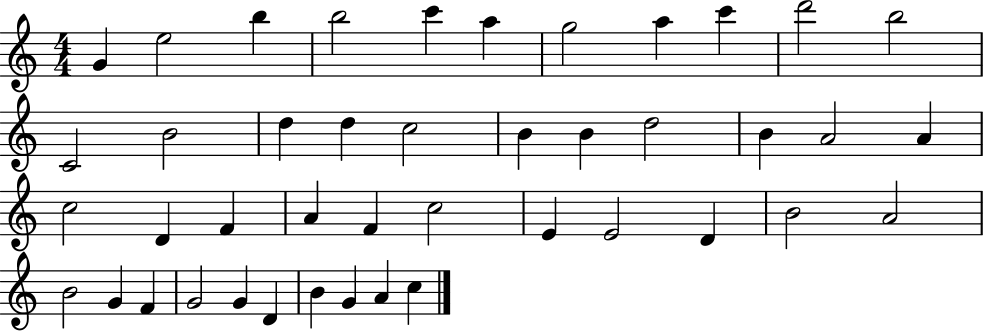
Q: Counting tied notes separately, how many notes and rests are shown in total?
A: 43